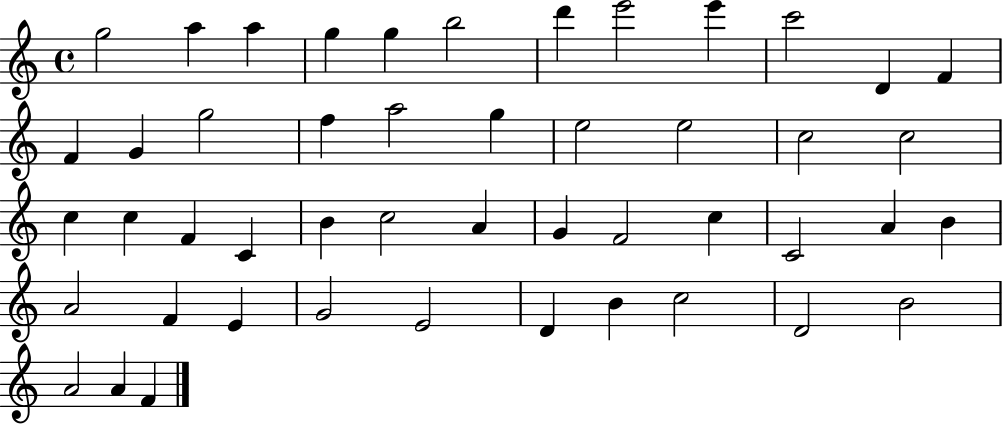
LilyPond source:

{
  \clef treble
  \time 4/4
  \defaultTimeSignature
  \key c \major
  g''2 a''4 a''4 | g''4 g''4 b''2 | d'''4 e'''2 e'''4 | c'''2 d'4 f'4 | \break f'4 g'4 g''2 | f''4 a''2 g''4 | e''2 e''2 | c''2 c''2 | \break c''4 c''4 f'4 c'4 | b'4 c''2 a'4 | g'4 f'2 c''4 | c'2 a'4 b'4 | \break a'2 f'4 e'4 | g'2 e'2 | d'4 b'4 c''2 | d'2 b'2 | \break a'2 a'4 f'4 | \bar "|."
}